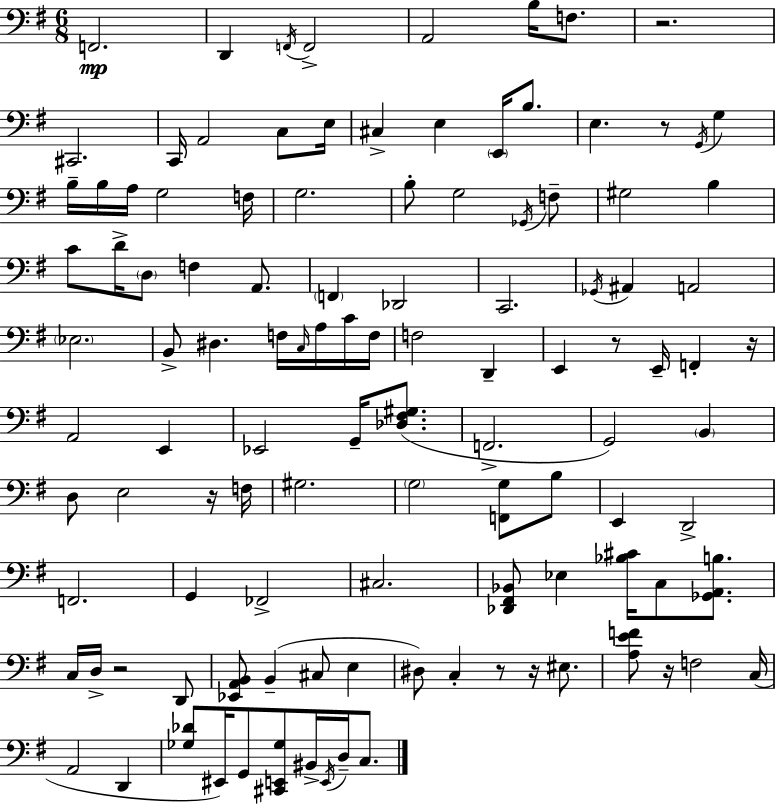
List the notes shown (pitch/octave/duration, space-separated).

F2/h. D2/q {F2/s} F2/h A2/h B3/s F3/e. R/h. C#2/h. C2/s A2/h C3/e E3/s C#3/q E3/q E2/s B3/e. E3/q. R/e {G2/s} G3/q B3/s B3/s A3/s G3/h F3/s G3/h. B3/e G3/h {Gb2/s} F3/e G#3/h B3/q C4/e D4/s D3/e F3/q A2/e. F2/q Db2/h C2/h. {Gb2/s} A#2/q A2/h Eb3/h. B2/e D#3/q. F3/s {C3/s} A3/s C4/s F3/s F3/h D2/q E2/q R/e E2/s F2/q R/s A2/h E2/q Eb2/h G2/s [Db3,F#3,G#3]/e. F2/h. G2/h B2/q D3/e E3/h R/s F3/s G#3/h. G3/h [F2,G3]/e B3/e E2/q D2/h F2/h. G2/q Fb2/h C#3/h. [Db2,F#2,Bb2]/e Eb3/q [Bb3,C#4]/s C3/e [Gb2,A2,B3]/e. C3/s D3/s R/h D2/e [Eb2,A2,B2]/e B2/q C#3/e E3/q D#3/e C3/q R/e R/s E#3/e. [A3,E4,F4]/e R/s F3/h C3/s A2/h D2/q [Gb3,Db4]/e E#2/s G2/e [C#2,E2,Gb3]/e B#2/s {E2/s} D3/s C3/e.